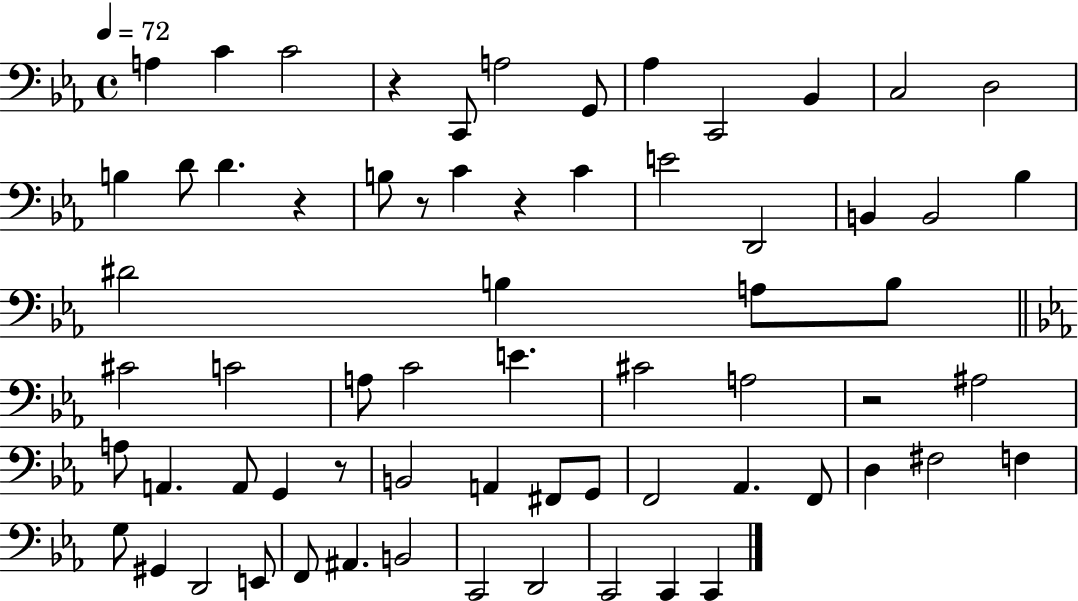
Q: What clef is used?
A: bass